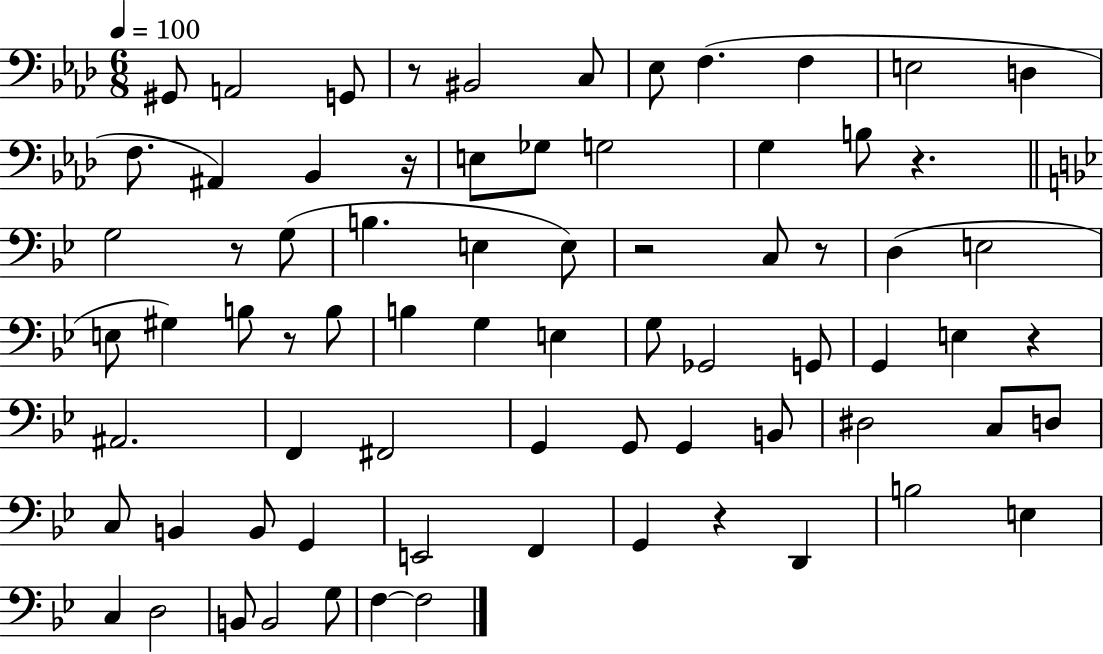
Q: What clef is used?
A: bass